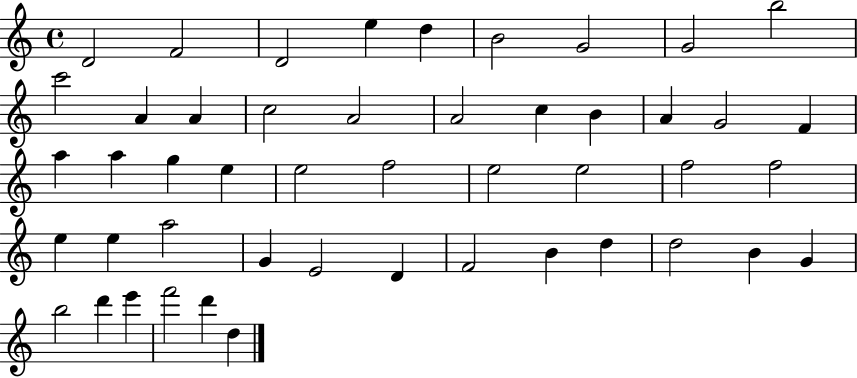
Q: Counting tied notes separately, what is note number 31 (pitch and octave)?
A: E5